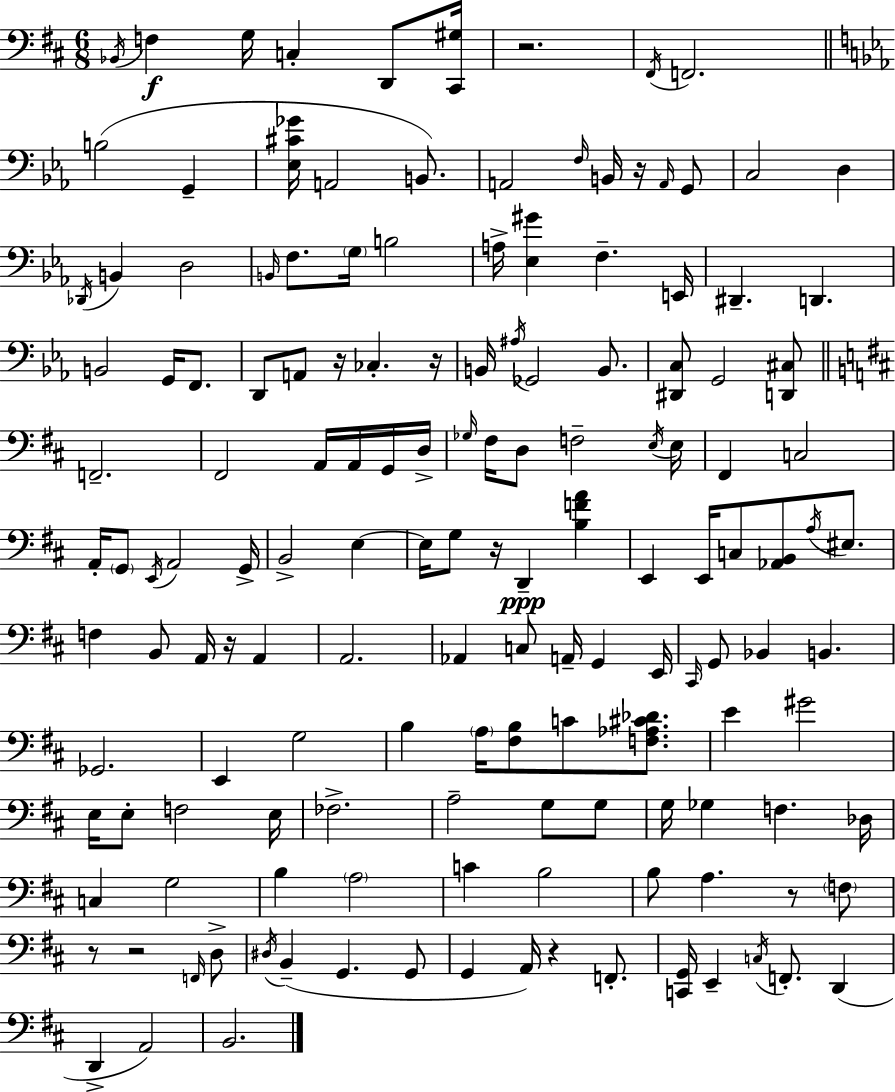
{
  \clef bass
  \numericTimeSignature
  \time 6/8
  \key d \major
  \acciaccatura { bes,16 }\f f4 g16 c4-. d,8 <cis, gis>16 | r2. | \acciaccatura { fis,16 } f,2. | \bar "||" \break \key c \minor b2( g,4-- | <ees cis' ges'>16 a,2 b,8.) | a,2 \grace { f16 } b,16 r16 \grace { a,16 } g,8 | c2 d4 | \break \acciaccatura { des,16 } b,4 d2 | \grace { b,16 } f8. \parenthesize g16 b2 | a16-> <ees gis'>4 f4.-- e,16 | dis,4.-- d,4. | \break b,2 g,16 f,8. | d,8 a,8 r16 ces4.-. r16 | b,16 \acciaccatura { ais16 } ges,2 b,8. | <dis, c>8 g,2 <d, cis>8 | \break \bar "||" \break \key d \major f,2.-- | fis,2 a,16 a,16 g,16 d16-> | \grace { ges16 } fis16 d8 f2-- \acciaccatura { e16 } e16 | fis,4 c2 | \break a,16-. \parenthesize g,8 \acciaccatura { e,16 } a,2 g,16-> | b,2-> e4~ | e16 g8 r16 d,4--\ppp <b f' a'>4 | e,4 e,16 c8 <aes, b,>8 \acciaccatura { a16 } eis8. | \break f4 b,8 a,16 r16 a,4 | a,2. | aes,4 c8 a,16-- g,4 e,16 | \grace { cis,16 } g,8 bes,4 b,4. | \break ges,2. | e,4 g2 | b4 \parenthesize a16 <fis b>8 c'8 <f aes cis' des'>8. | e'4 gis'2 | \break e16 e8-. f2 e16 | fes2.-> | a2-- g8 g8 | g16 ges4 f4. des16 | \break c4 g2 | b4 \parenthesize a2 | c'4 b2 | b8 a4. r8 \parenthesize f8 | \break r8 r2 \grace { f,16 } d8-> | \acciaccatura { dis16 }( b,4-- g,4. g,8 | g,4 a,16) r4 f,8.-. | <c, g,>16 e,4-- \acciaccatura { c16 } f,8.-. d,4( | \break d,4-> a,2) | b,2. | \bar "|."
}